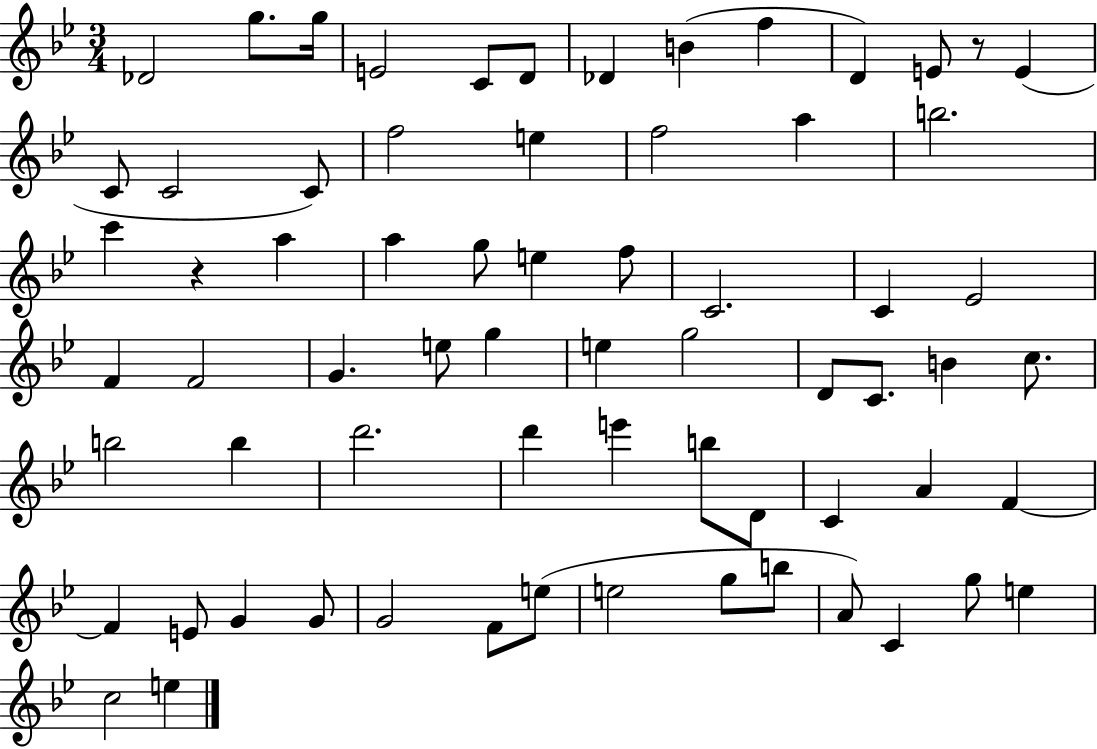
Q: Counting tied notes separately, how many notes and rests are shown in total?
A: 68